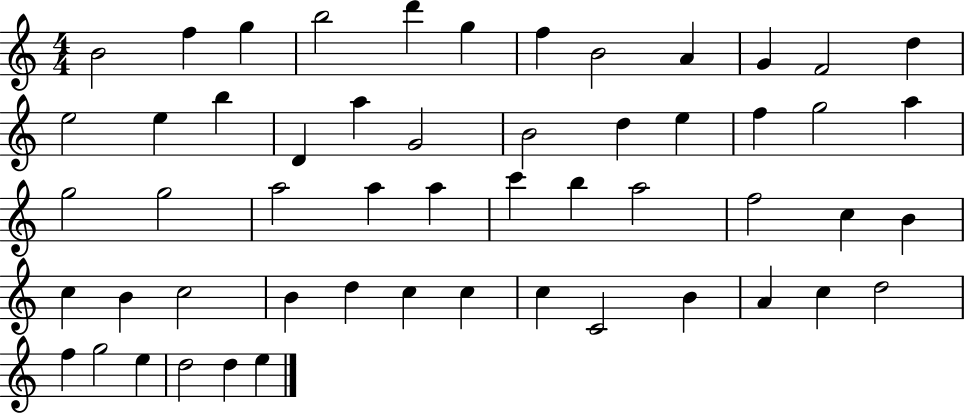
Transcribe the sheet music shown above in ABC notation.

X:1
T:
M:4/4
L:1/8
K:C
B4 f2 g2 | b4 d'2 g2 | f2 B4 A2 | G2 F4 d2 |
e4 e2 b2 | D2 a2 G4 | B4 d2 e2 | f2 g4 a2 |
g4 g4 | a4 a2 a2 | c'2 b2 a4 | f4 c2 B2 |
c2 B2 c4 | B2 d2 c2 c2 | c2 C4 B2 | A2 c2 d4 |
f2 g4 e2 | d4 d2 e2 |]